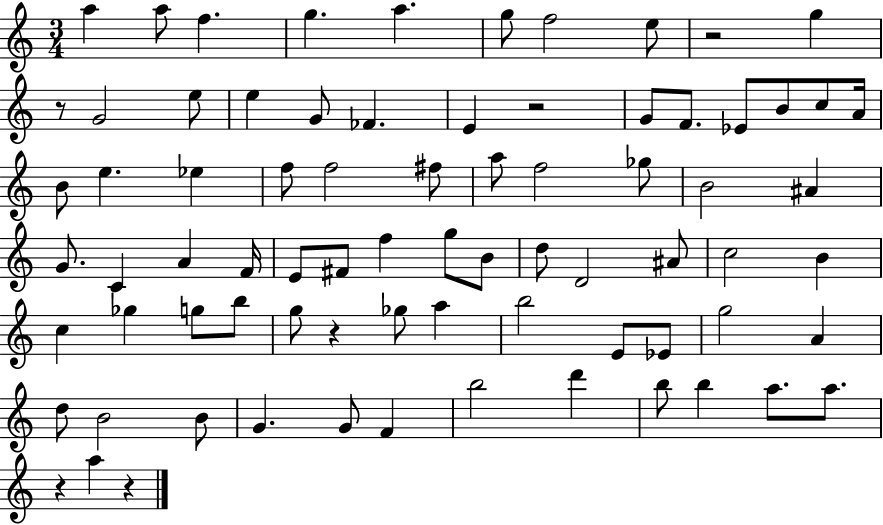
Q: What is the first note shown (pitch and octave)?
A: A5